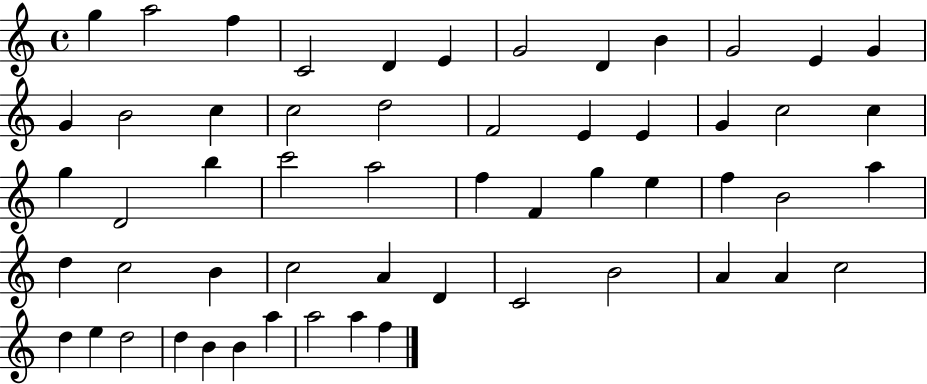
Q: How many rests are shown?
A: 0